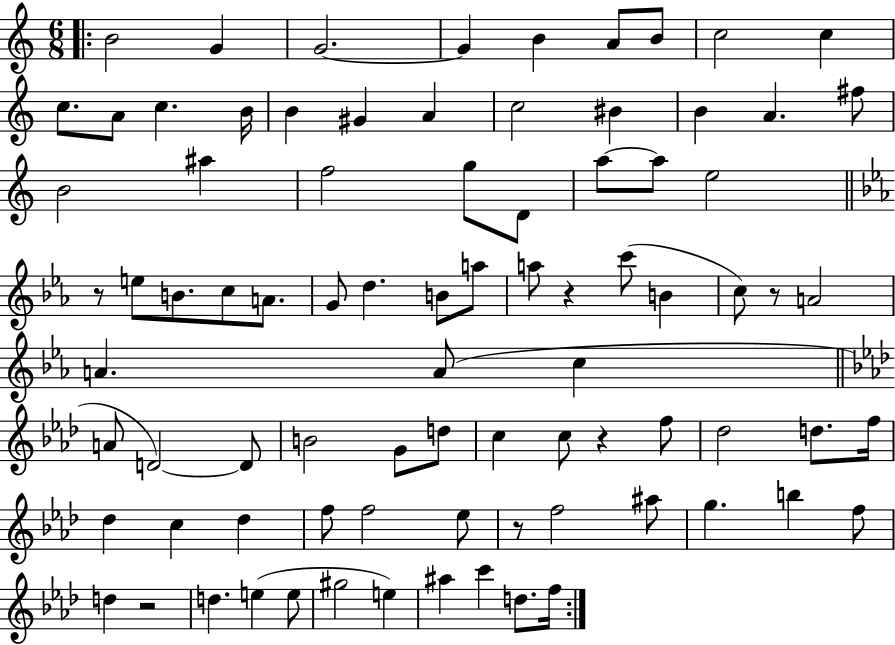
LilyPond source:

{
  \clef treble
  \numericTimeSignature
  \time 6/8
  \key c \major
  \repeat volta 2 { \bar ".|:" b'2 g'4 | g'2.~ | g'4 b'4 a'8 b'8 | c''2 c''4 | \break c''8. a'8 c''4. b'16 | b'4 gis'4 a'4 | c''2 bis'4 | b'4 a'4. fis''8 | \break b'2 ais''4 | f''2 g''8 d'8 | a''8~ a''8 e''2 | \bar "||" \break \key ees \major r8 e''8 b'8. c''8 a'8. | g'8 d''4. b'8 a''8 | a''8 r4 c'''8( b'4 | c''8) r8 a'2 | \break a'4. a'8( c''4 | \bar "||" \break \key f \minor a'8 d'2~) d'8 | b'2 g'8 d''8 | c''4 c''8 r4 f''8 | des''2 d''8. f''16 | \break des''4 c''4 des''4 | f''8 f''2 ees''8 | r8 f''2 ais''8 | g''4. b''4 f''8 | \break d''4 r2 | d''4. e''4( e''8 | gis''2 e''4) | ais''4 c'''4 d''8. f''16 | \break }
}